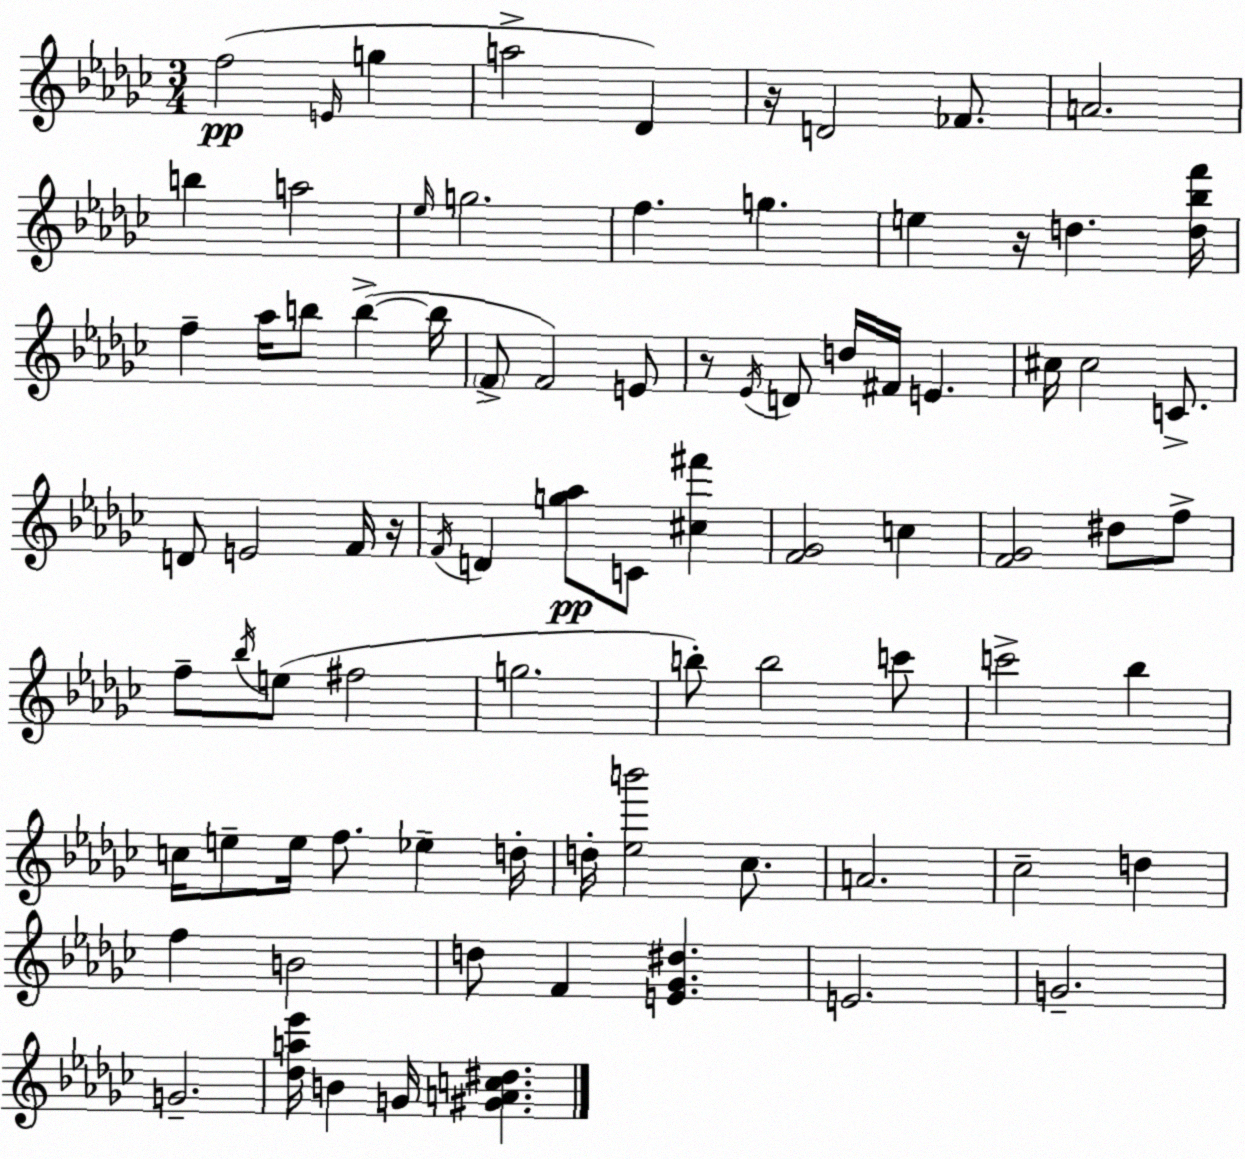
X:1
T:
M:3/4
L:1/8
K:Ebm
(!pp!f4 {=E/2} =g2 | !accent!=a4 D2) | z/2 =D4 _F3/2 | =A6 |
=b2 =a4 | {e/2} =g6 | f3 =g3 | =e2 z/2 =d3 [=dbf']/2 |
!tenuto!f2 a/2 =b (!accent!=b2- =b/2 | !accent!F F4) =E | z {/E/2} =D =d/2 ^F/2 =E3 | ^c/2 ^c4 !accent!=C3/2 |
=D =E4 F/2 z/2 | {/F/2} =D2 !pp![=ga] =C [^c^f']2 | [FG]4 =c2 | [FG]4 ^d !accent!f |
!tenuto!f {/b/2} (=e ^f4 | =g6 | .=b) =b4 =c' | !accent!=c'4 b2 |
=c/2 !tenuto!=e =e/2 f3/2 !tenuto!_e2 .=d/2 | .=d/2 [e=b']4 c3/2 | =A6 | !tenuto!c4 =d2 |
f2 =B4 | =d F2 [=EG^d]3 | =E6 | !tenuto!=G6 |
!tenuto!=G6 | [d=ae']/2 =B2 =G/2 [^G=A=c^d]3 |]